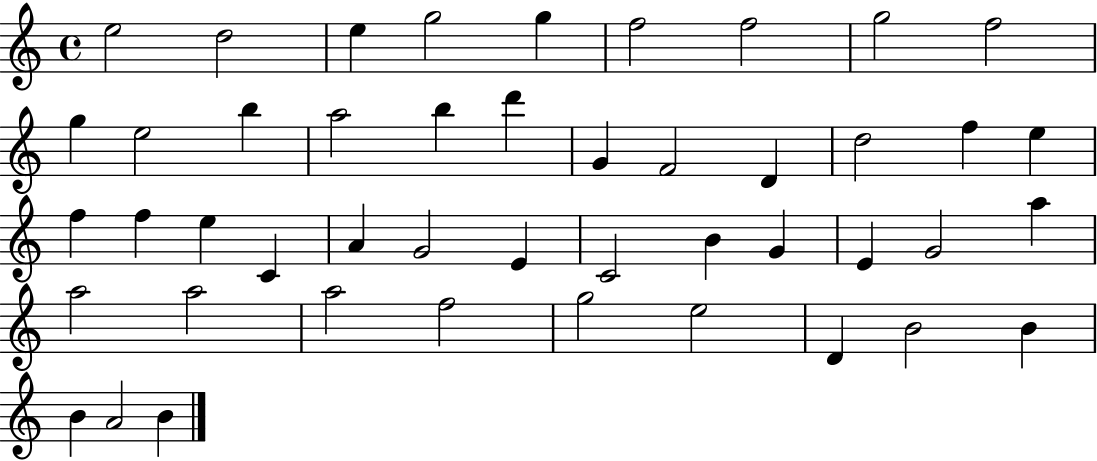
E5/h D5/h E5/q G5/h G5/q F5/h F5/h G5/h F5/h G5/q E5/h B5/q A5/h B5/q D6/q G4/q F4/h D4/q D5/h F5/q E5/q F5/q F5/q E5/q C4/q A4/q G4/h E4/q C4/h B4/q G4/q E4/q G4/h A5/q A5/h A5/h A5/h F5/h G5/h E5/h D4/q B4/h B4/q B4/q A4/h B4/q